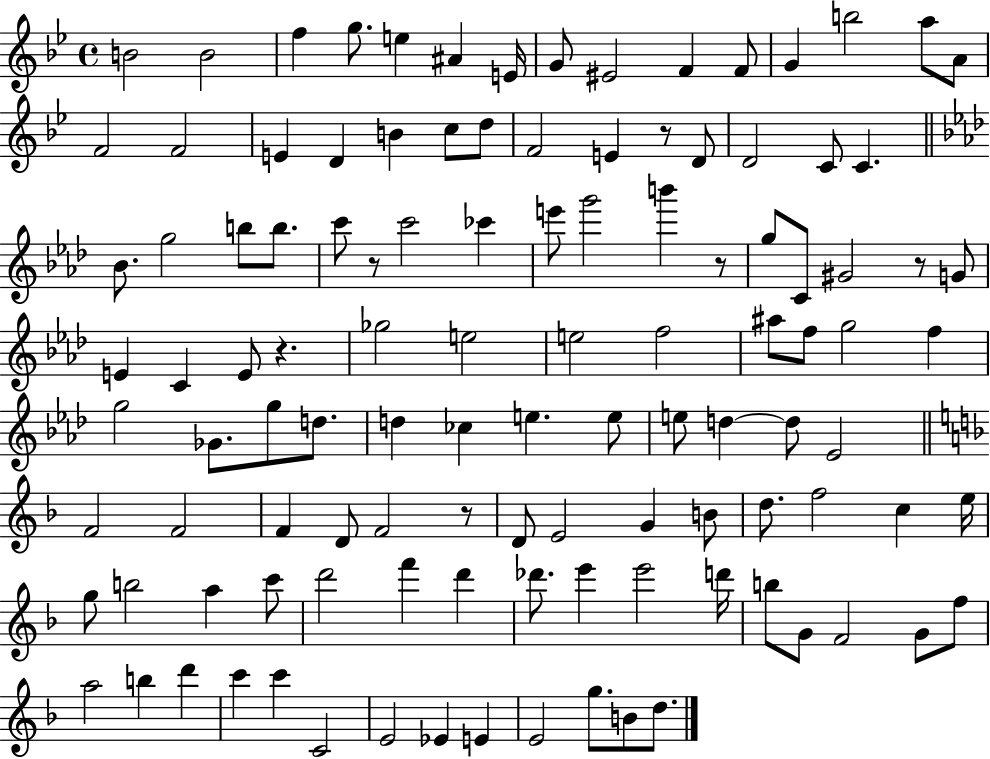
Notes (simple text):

B4/h B4/h F5/q G5/e. E5/q A#4/q E4/s G4/e E#4/h F4/q F4/e G4/q B5/h A5/e A4/e F4/h F4/h E4/q D4/q B4/q C5/e D5/e F4/h E4/q R/e D4/e D4/h C4/e C4/q. Bb4/e. G5/h B5/e B5/e. C6/e R/e C6/h Cb6/q E6/e G6/h B6/q R/e G5/e C4/e G#4/h R/e G4/e E4/q C4/q E4/e R/q. Gb5/h E5/h E5/h F5/h A#5/e F5/e G5/h F5/q G5/h Gb4/e. G5/e D5/e. D5/q Cb5/q E5/q. E5/e E5/e D5/q D5/e Eb4/h F4/h F4/h F4/q D4/e F4/h R/e D4/e E4/h G4/q B4/e D5/e. F5/h C5/q E5/s G5/e B5/h A5/q C6/e D6/h F6/q D6/q Db6/e. E6/q E6/h D6/s B5/e G4/e F4/h G4/e F5/e A5/h B5/q D6/q C6/q C6/q C4/h E4/h Eb4/q E4/q E4/h G5/e. B4/e D5/e.